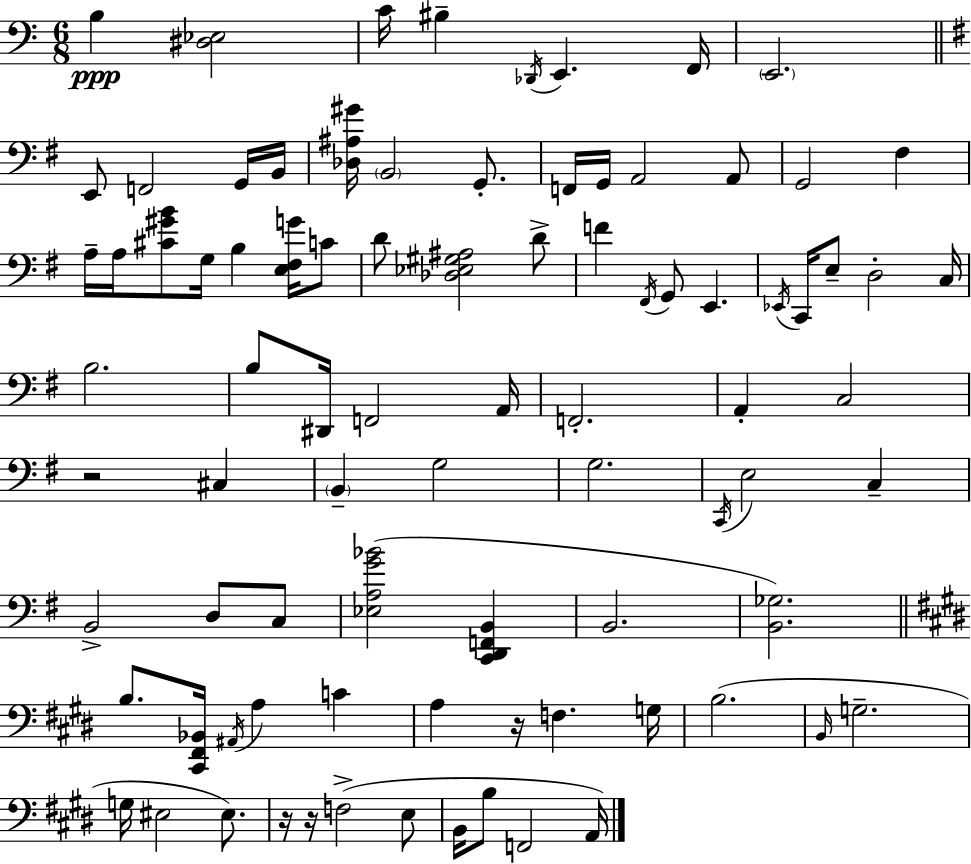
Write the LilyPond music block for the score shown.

{
  \clef bass
  \numericTimeSignature
  \time 6/8
  \key a \minor
  b4\ppp <dis ees>2 | c'16 bis4-- \acciaccatura { des,16 } e,4. f,16 | \parenthesize e,2. | \bar "||" \break \key g \major e,8 f,2 g,16 b,16 | <des ais gis'>16 \parenthesize b,2 g,8.-. | f,16 g,16 a,2 a,8 | g,2 fis4 | \break a16-- a16 <cis' gis' b'>8 g16 b4 <e fis g'>16 c'8 | d'8 <des ees gis ais>2 d'8-> | f'4 \acciaccatura { fis,16 } g,8 e,4. | \acciaccatura { ees,16 } c,16 e8-- d2-. c16 | \break b2. | b8 dis,16 f,2 a,16 | f,2.-. | a,4-. c2 | \break r2 cis4 | \parenthesize b,4-- g2 | g2. | \acciaccatura { c,16 } e2 c4-- | \break b,2-> d8 c8 | <ees a g' bes'>2( <c, d, f, b,>4 | b,2. | <b, ges>2.) | \break \bar "||" \break \key e \major b8. <cis, fis, bes,>16 \acciaccatura { ais,16 } a4 c'4 | a4 r16 f4. g16 | b2.( | \grace { b,16 } g2.-- | \break g16 eis2 eis8.) | r16 r16 f2->( e8 | b,16 b8 f,2 a,16) | \bar "|."
}